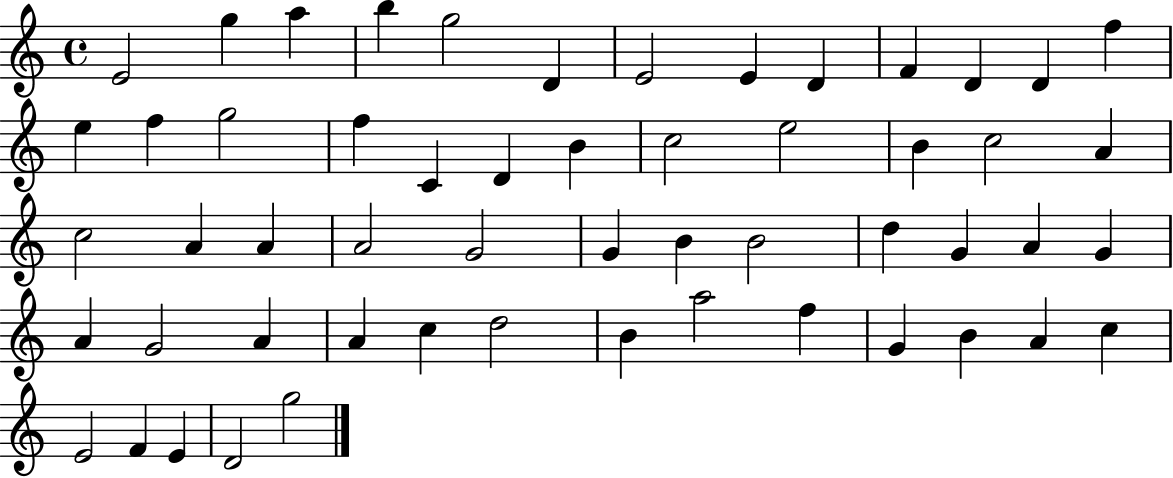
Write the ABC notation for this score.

X:1
T:
M:C
L:1/8
K:C
E4 g2 a2 | b2 g4 D2 | E4 E2 D2 | F2 D2 D2 f2 |
e2 f2 g4 | f2 C2 D2 B2 | c4 e4 | B2 c4 A2 |
c4 A2 A2 | A4 G4 | G2 B2 B4 | d2 G2 A2 G2 |
A2 G4 A2 | A2 c2 d4 | B2 a4 f2 | G2 B2 A2 c2 |
E4 F2 E2 | D4 g4 |]